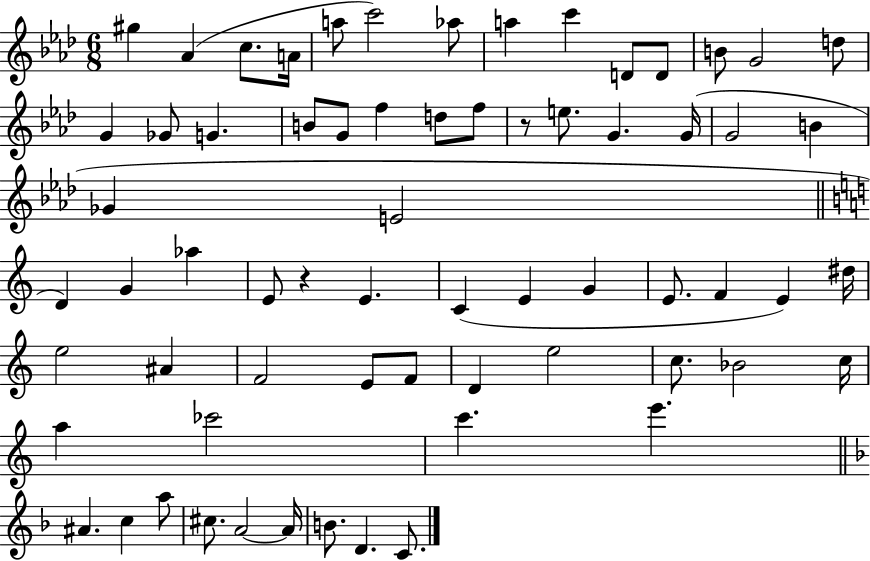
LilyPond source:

{
  \clef treble
  \numericTimeSignature
  \time 6/8
  \key aes \major
  gis''4 aes'4( c''8. a'16 | a''8 c'''2) aes''8 | a''4 c'''4 d'8 d'8 | b'8 g'2 d''8 | \break g'4 ges'8 g'4. | b'8 g'8 f''4 d''8 f''8 | r8 e''8. g'4. g'16( | g'2 b'4 | \break ges'4 e'2 | \bar "||" \break \key a \minor d'4) g'4 aes''4 | e'8 r4 e'4. | c'4( e'4 g'4 | e'8. f'4 e'4) dis''16 | \break e''2 ais'4 | f'2 e'8 f'8 | d'4 e''2 | c''8. bes'2 c''16 | \break a''4 ces'''2 | c'''4. e'''4. | \bar "||" \break \key f \major ais'4. c''4 a''8 | cis''8. a'2~ a'16 | b'8. d'4. c'8. | \bar "|."
}